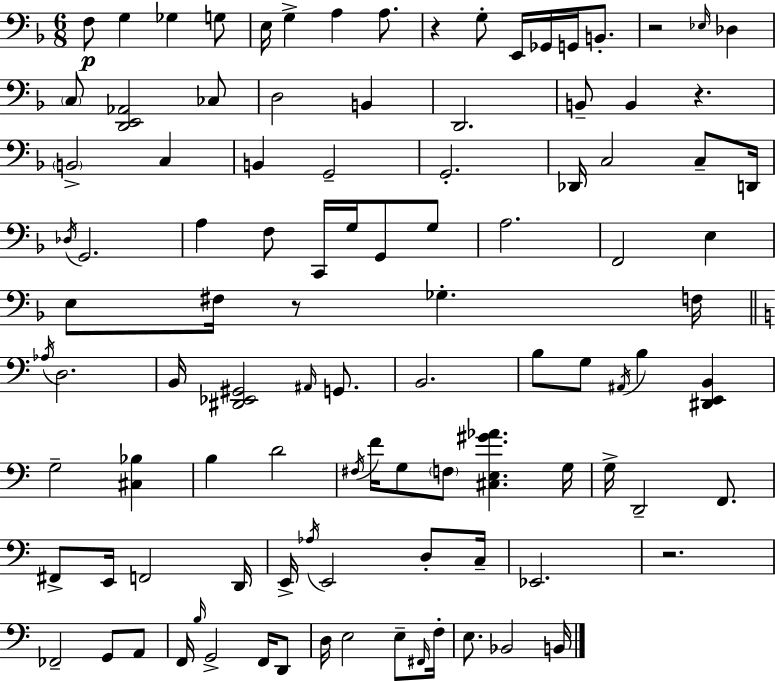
{
  \clef bass
  \numericTimeSignature
  \time 6/8
  \key d \minor
  f8\p g4 ges4 g8 | e16 g4-> a4 a8. | r4 g8-. e,16 ges,16 g,16 b,8.-. | r2 \grace { ees16 } des4 | \break \parenthesize c8 <d, e, aes,>2 ces8 | d2 b,4 | d,2. | b,8-- b,4 r4. | \break \parenthesize b,2-> c4 | b,4 g,2-- | g,2.-. | des,16 c2 c8-- d,16 | \break \acciaccatura { des16 } g,2. | a4 f8 c,16 g16 g,8 g8 | a2. | f,2 e4 | \break e8 fis16 r8 ges4.-. f16 | \bar "||" \break \key c \major \acciaccatura { aes16 } d2. | b,16 <dis, ees, gis,>2 \grace { ais,16 } g,8. | b,2. | b8 g8 \acciaccatura { ais,16 } b4 <dis, e, b,>4 | \break g2-- <cis bes>4 | b4 d'2 | \acciaccatura { fis16 } f'16 g8 \parenthesize f8 <cis e gis' aes'>4. g16 | g16-> d,2-- f,8. | \break fis,8-> e,16 f,2 d,16 | e,16-> \acciaccatura { aes16 } e,2 d8-. c16-- | ees,2. | r2. | \break fes,2-- g,8 a,8 | f,16 \grace { b16 } g,2-> f,16 d,8 | d16 e2 e8-- \grace { fis,16 } f16-. | e8. bes,2 b,16 | \break \bar "|."
}